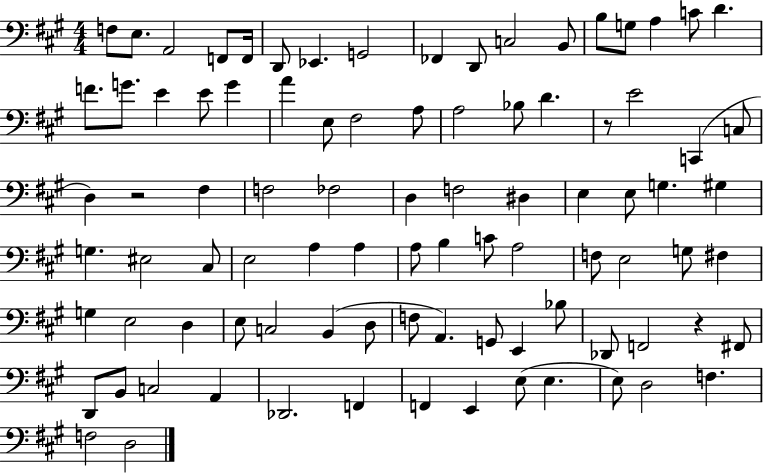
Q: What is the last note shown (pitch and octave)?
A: D3